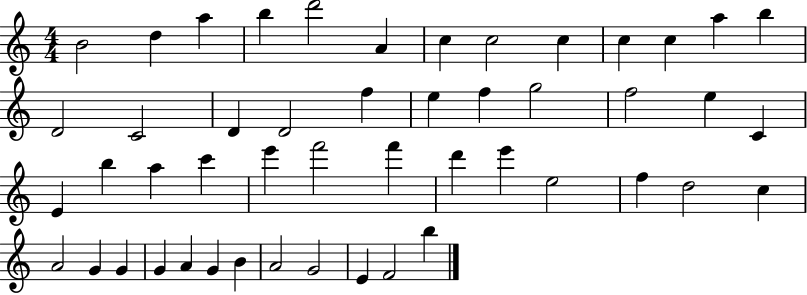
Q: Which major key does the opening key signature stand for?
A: C major